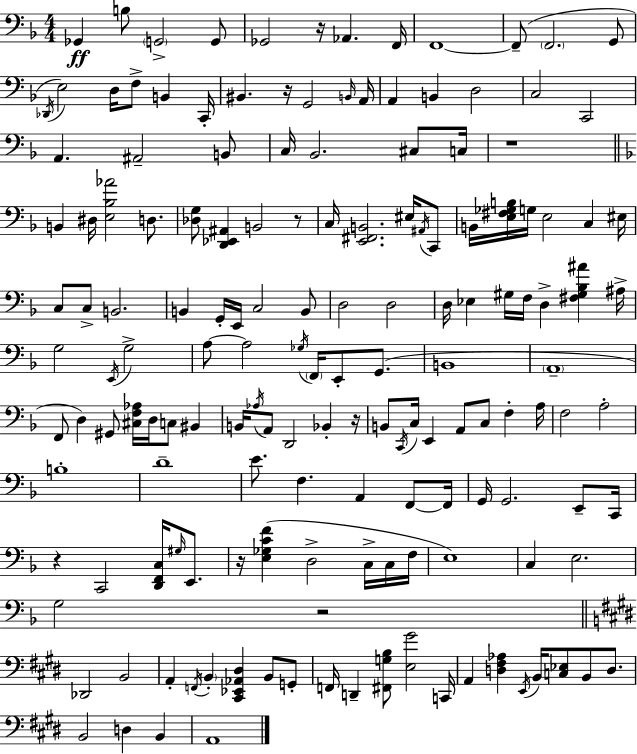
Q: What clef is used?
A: bass